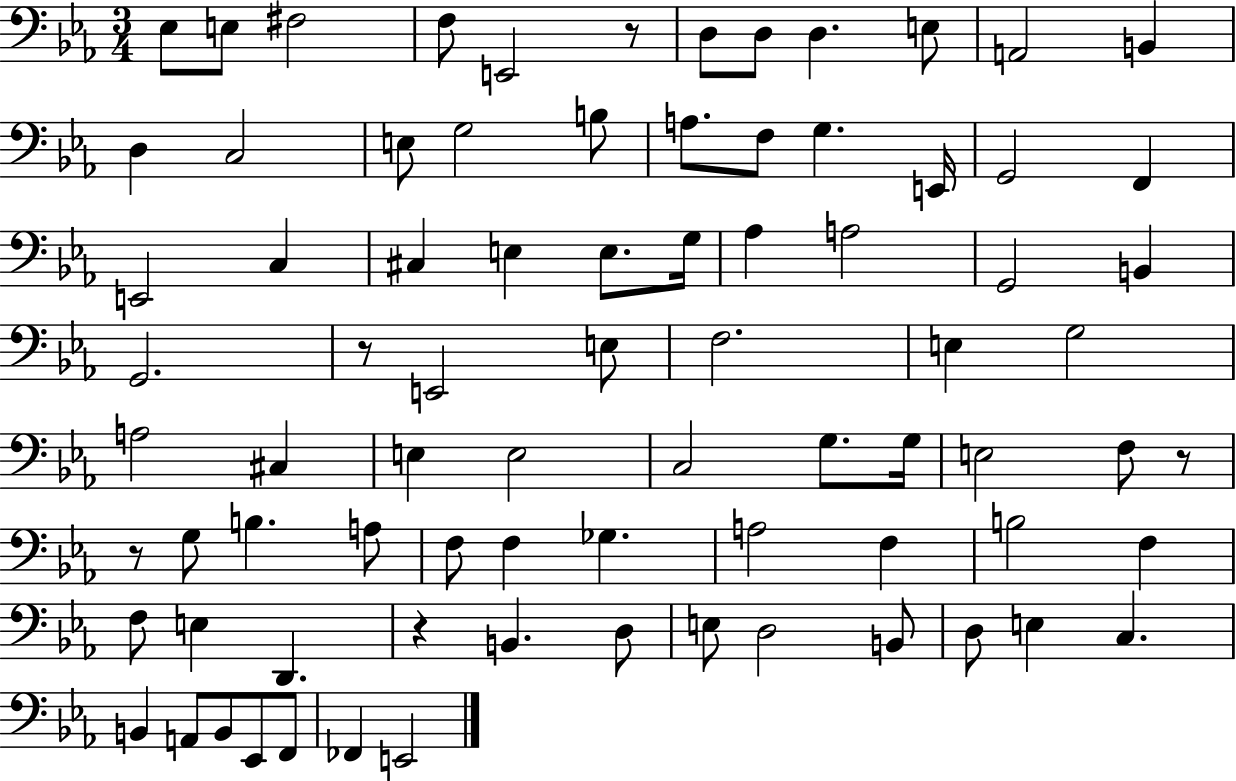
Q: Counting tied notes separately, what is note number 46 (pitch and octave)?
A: E3